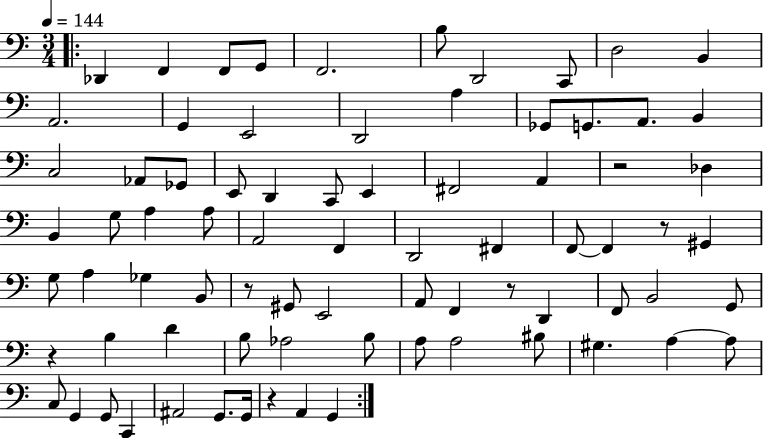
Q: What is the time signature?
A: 3/4